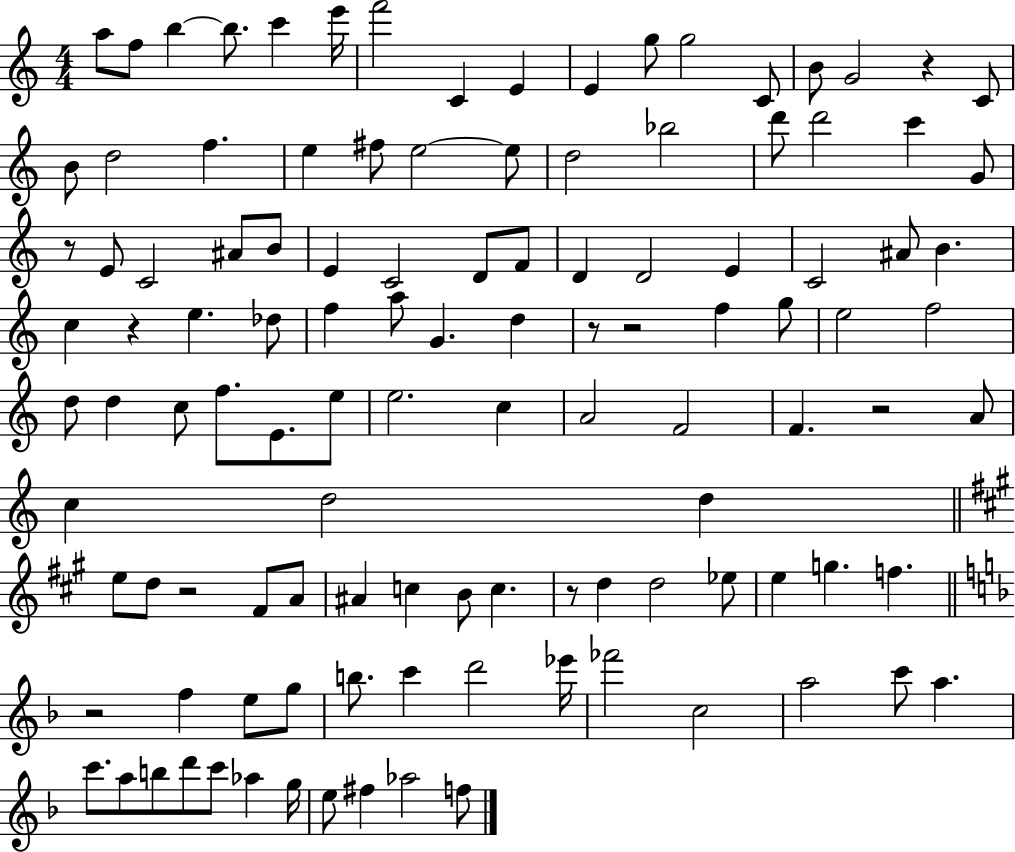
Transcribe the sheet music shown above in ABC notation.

X:1
T:
M:4/4
L:1/8
K:C
a f b2- b3/2 c'2 e'/2 | f'4 C2 E2 | E2 g g4 C | B G4 z2 C |
B d4 f3 | e2 ^f e4- e | d4 _b4 | d' d'4 c'2 G |
z E C4 ^A B | E2 C4 D F | D2 D4 E2 | C4 ^A B3 |
c2 z2 e3 _d | f2 a G3 d2 | z z4 f2 g | e4 f4 |
d d2 c f3/2 E3/2 e | e6 c2 | A4 F4 | F3 z4 A |
c2 d4 d2 ||
K:A
e d z4 F A | ^A2 =c2 B =c3 | z d2 d4 _e | e2 =g3 =f3 ||
K:Dm
z4 f2 e g | =b3/2 c'2 d'4 _e'/2 | _f'4 c4 | a4 c' a3 |
c'3/2 a =b d' c' _a2 g/2 | e ^f2 _a4 =f |]